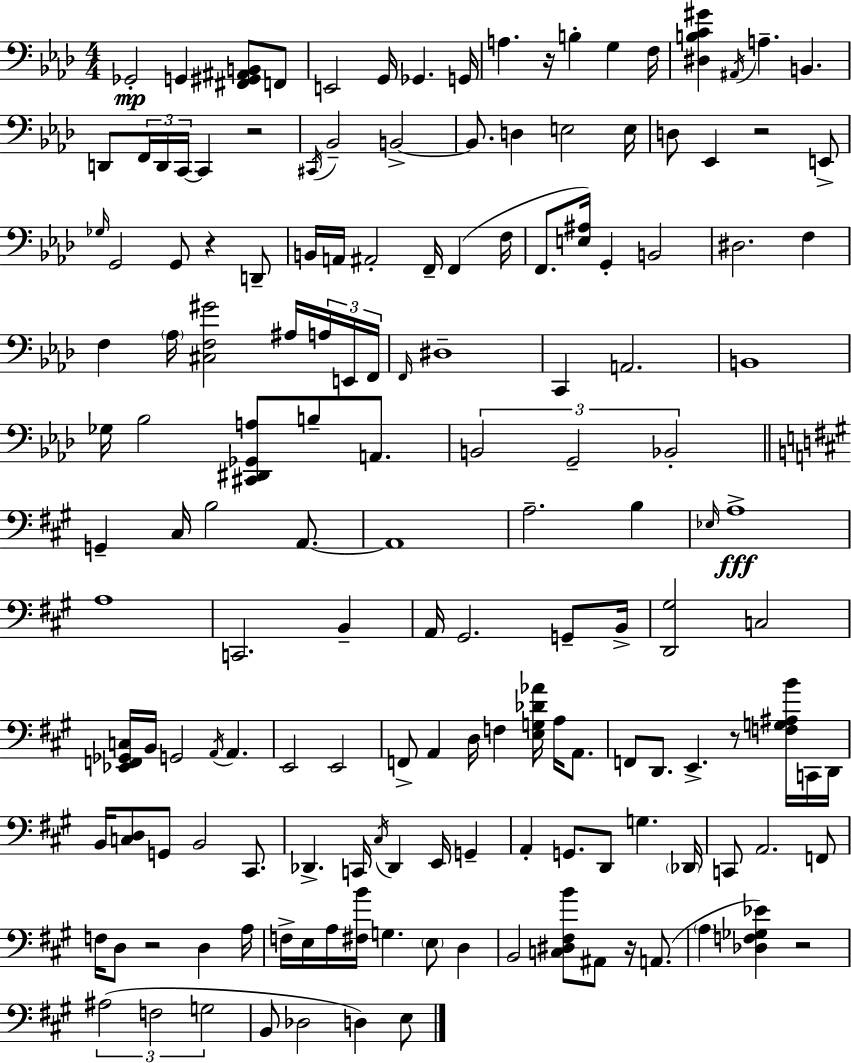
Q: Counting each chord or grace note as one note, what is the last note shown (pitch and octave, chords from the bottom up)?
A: E3